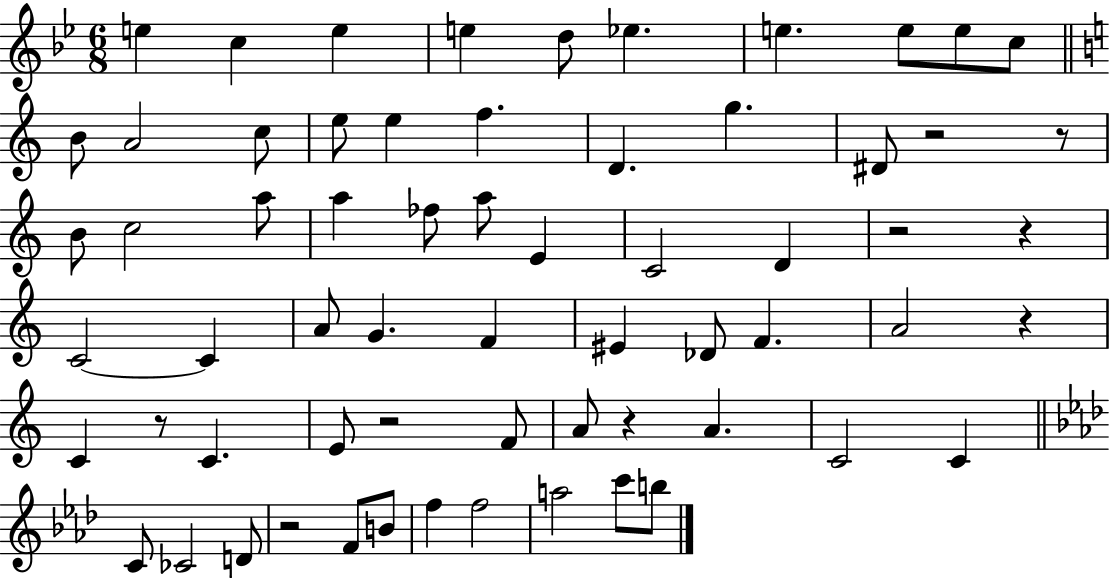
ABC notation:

X:1
T:
M:6/8
L:1/8
K:Bb
=e2 c2 =e2 | =e2 d _e3 | =e3 =e =e c ||
K:Am
B A4 c | e e2 f3 | D3 g3 | ^D z4 z |
B c4 a | a2 _f a E2 | C4 D2 | z4 z2 |
C4- C2 | A G3 F2 | ^E2 _D F3 | A4 z2 |
C2 z C3 | E z4 F | A z2 A3 | C4 C2 ||
K:Ab
C _C4 =D | z4 F =B | f2 f4 | =a4 c' =b |]